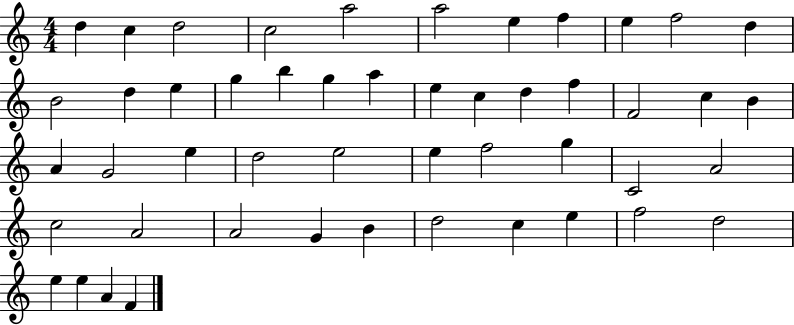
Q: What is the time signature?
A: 4/4